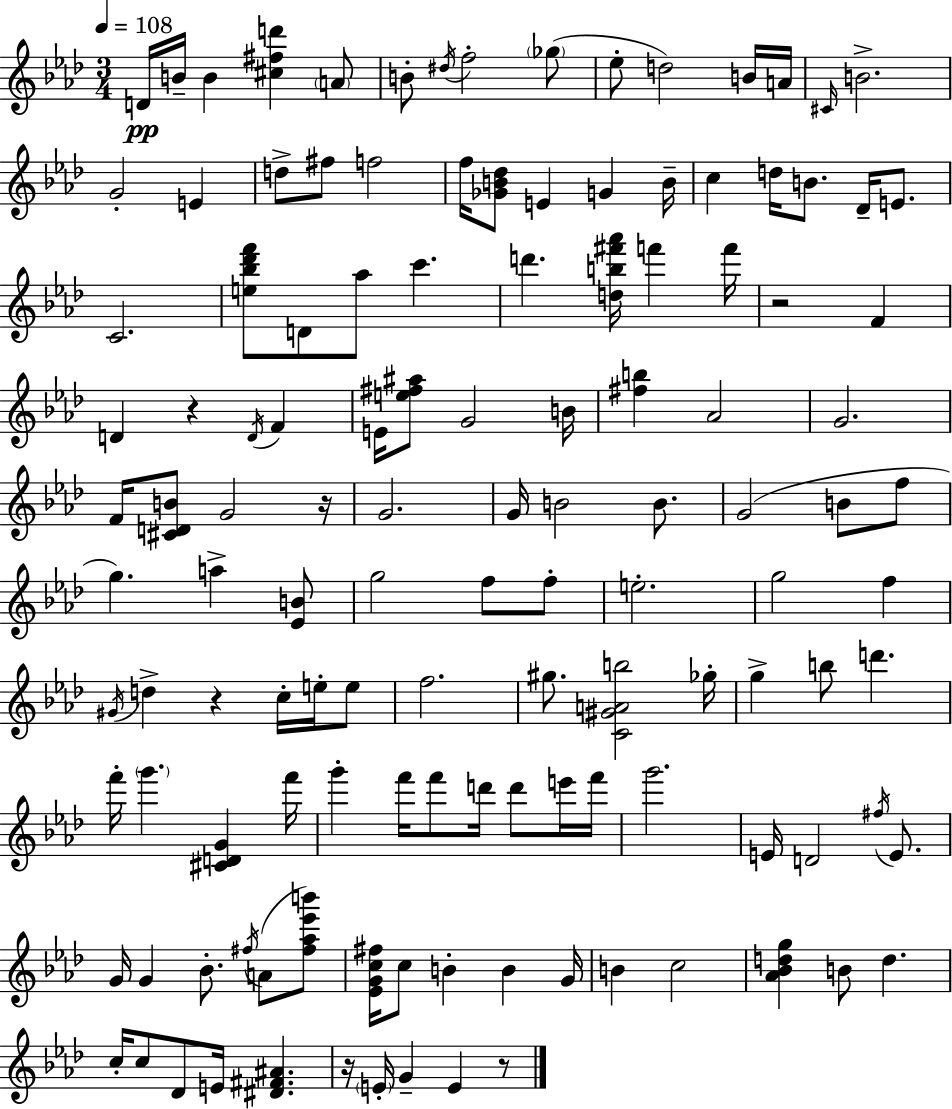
{
  \clef treble
  \numericTimeSignature
  \time 3/4
  \key f \minor
  \tempo 4 = 108
  d'16\pp b'16-- b'4 <cis'' fis'' d'''>4 \parenthesize a'8 | b'8-. \acciaccatura { dis''16 } f''2-. \parenthesize ges''8( | ees''8-. d''2) b'16 a'16 | \grace { cis'16 } b'2.-> | \break g'2-. e'4 | d''8-> fis''8 f''2 | f''16 <ges' b' des''>8 e'4 g'4 b'16-- | c''4 d''16 b'8. des'16-- e'8. | \break c'2. | <e'' bes'' des''' f'''>8 d'8 aes''8 c'''4. | d'''4. <d'' b'' fis''' aes'''>16 f'''4 f'''16 | r2 f'4 | \break d'4 r4 \acciaccatura { d'16 } f'4 | e'16 <e'' fis'' ais''>8 g'2 b'16 | <fis'' b''>4 aes'2 | g'2. | \break f'16 <cis' d' b'>8 g'2 r16 | g'2. | g'16 b'2 b'8. | g'2( b'8 f''8 | \break g''4.) a''4-> <ees' b'>8 | g''2 f''8 f''8-. | e''2.-. | g''2 f''4 | \break \acciaccatura { gis'16 } d''4-> r4 c''16-. e''16-. e''8 | f''2. | gis''8. <c' gis' a' b''>2 ges''16-. | g''4-> b''8 d'''4. | \break f'''16-. \parenthesize g'''4. <cis' d' g'>4 f'''16 | g'''4-. f'''16 f'''8 d'''16 d'''8 e'''16 f'''16 | g'''2. | e'16 d'2 \acciaccatura { fis''16 } e'8. | \break g'16 g'4 bes'8.-. \acciaccatura { fis''16 }( a'8 <fis'' aes'' ees''' b'''>8) | <ees' g' c'' fis''>16 c''8 b'4-. b'4 g'16 | b'4 c''2 | <aes' bes' d'' g''>4 b'8 d''4. | \break c''16-. c''8 des'8 e'16 <dis' fis' ais'>4. | r16 \parenthesize e'16-. g'4-- e'4 r8 | \bar "|."
}